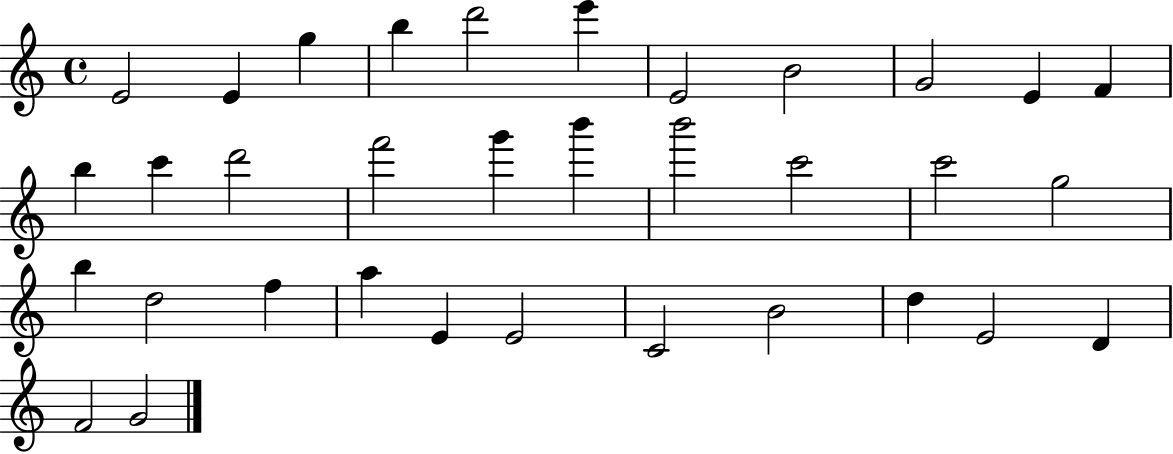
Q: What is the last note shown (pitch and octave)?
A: G4